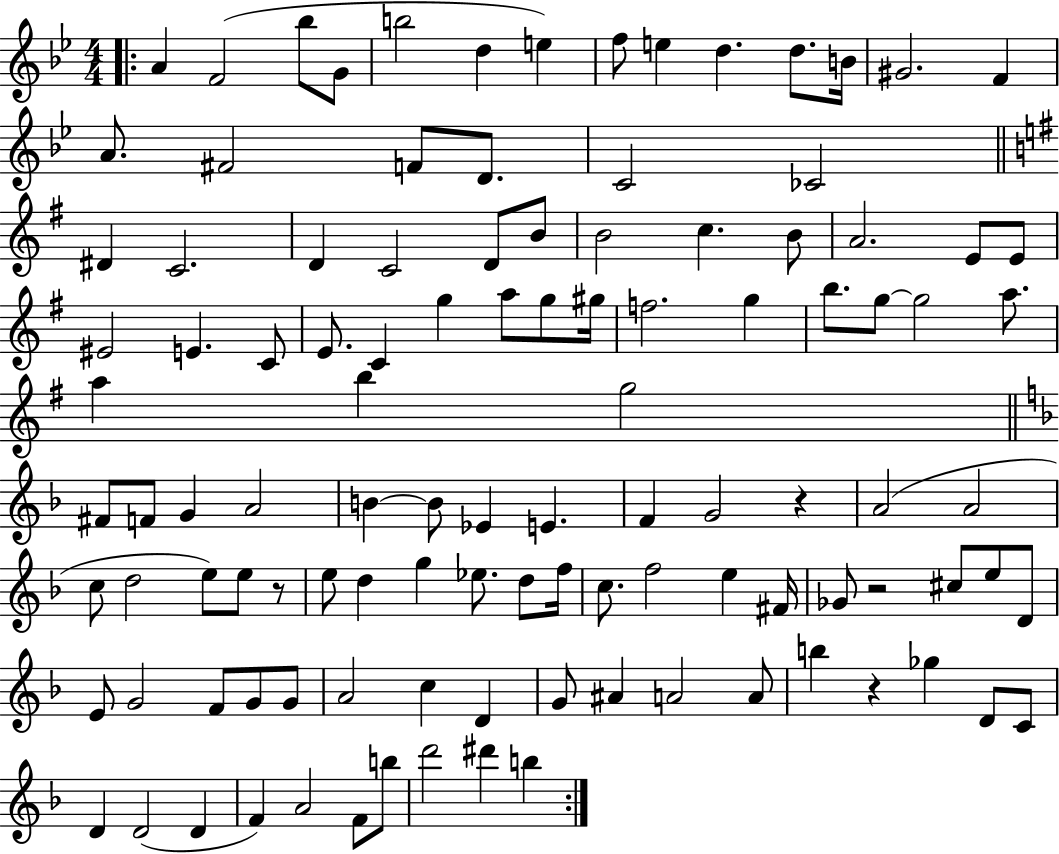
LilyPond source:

{
  \clef treble
  \numericTimeSignature
  \time 4/4
  \key bes \major
  \repeat volta 2 { \bar ".|:" a'4 f'2( bes''8 g'8 | b''2 d''4 e''4) | f''8 e''4 d''4. d''8. b'16 | gis'2. f'4 | \break a'8. fis'2 f'8 d'8. | c'2 ces'2 | \bar "||" \break \key g \major dis'4 c'2. | d'4 c'2 d'8 b'8 | b'2 c''4. b'8 | a'2. e'8 e'8 | \break eis'2 e'4. c'8 | e'8. c'4 g''4 a''8 g''8 gis''16 | f''2. g''4 | b''8. g''8~ g''2 a''8. | \break a''4 b''4 g''2 | \bar "||" \break \key f \major fis'8 f'8 g'4 a'2 | b'4~ b'8 ees'4 e'4. | f'4 g'2 r4 | a'2( a'2 | \break c''8 d''2 e''8) e''8 r8 | e''8 d''4 g''4 ees''8. d''8 f''16 | c''8. f''2 e''4 fis'16 | ges'8 r2 cis''8 e''8 d'8 | \break e'8 g'2 f'8 g'8 g'8 | a'2 c''4 d'4 | g'8 ais'4 a'2 a'8 | b''4 r4 ges''4 d'8 c'8 | \break d'4 d'2( d'4 | f'4) a'2 f'8 b''8 | d'''2 dis'''4 b''4 | }
}